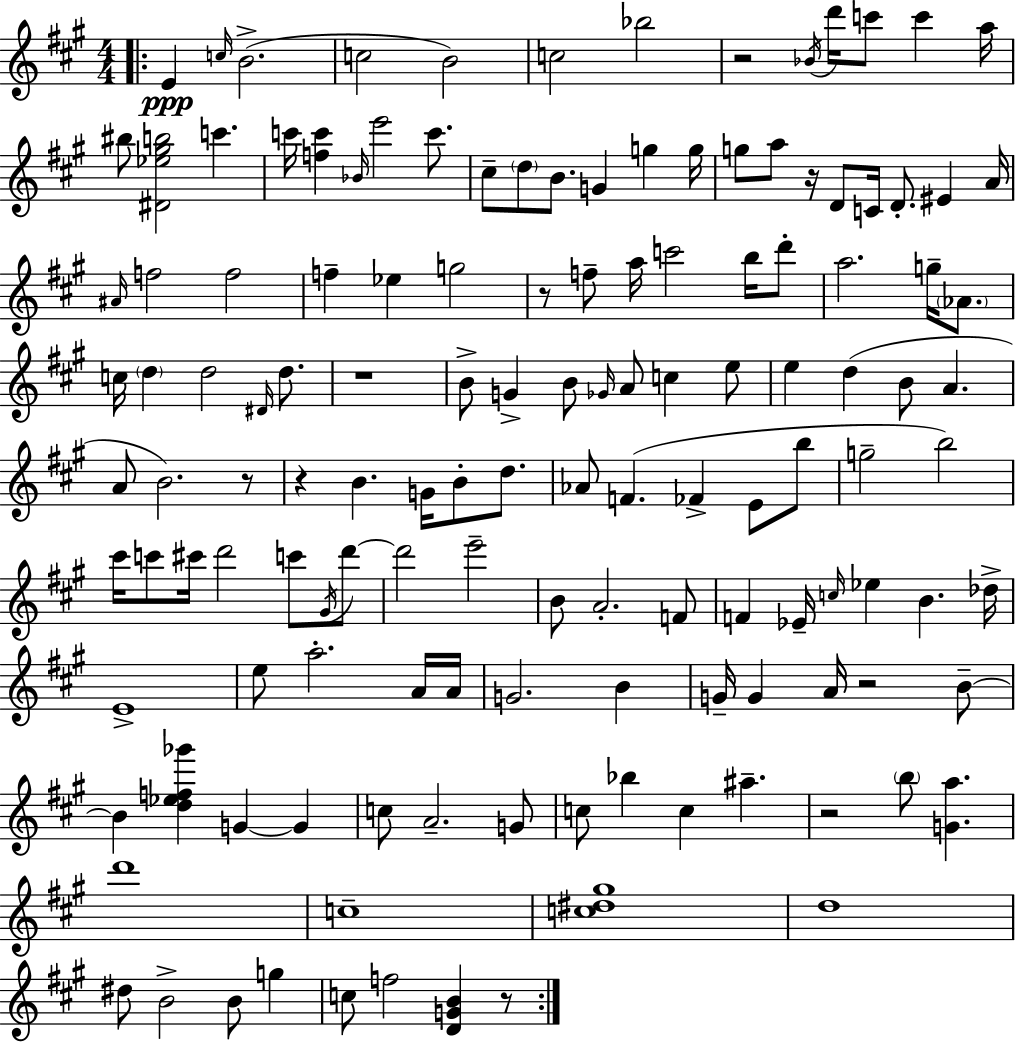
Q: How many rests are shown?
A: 9